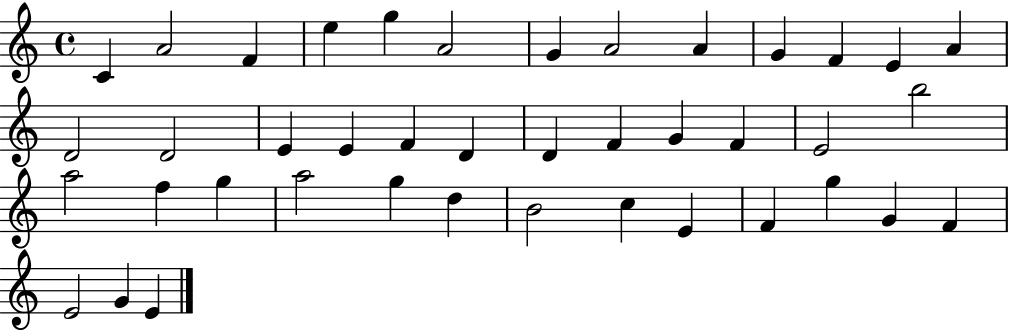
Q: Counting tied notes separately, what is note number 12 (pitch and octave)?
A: E4